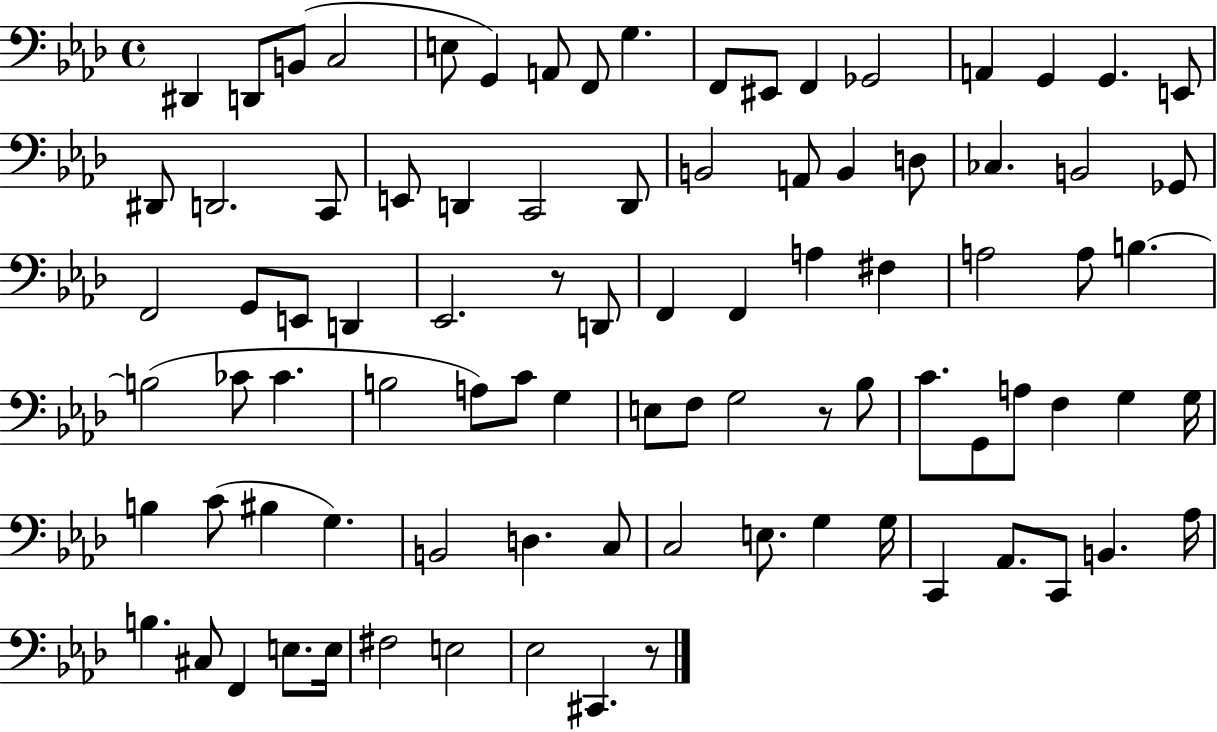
D#2/q D2/e B2/e C3/h E3/e G2/q A2/e F2/e G3/q. F2/e E#2/e F2/q Gb2/h A2/q G2/q G2/q. E2/e D#2/e D2/h. C2/e E2/e D2/q C2/h D2/e B2/h A2/e B2/q D3/e Cb3/q. B2/h Gb2/e F2/h G2/e E2/e D2/q Eb2/h. R/e D2/e F2/q F2/q A3/q F#3/q A3/h A3/e B3/q. B3/h Cb4/e Cb4/q. B3/h A3/e C4/e G3/q E3/e F3/e G3/h R/e Bb3/e C4/e. G2/e A3/e F3/q G3/q G3/s B3/q C4/e B#3/q G3/q. B2/h D3/q. C3/e C3/h E3/e. G3/q G3/s C2/q Ab2/e. C2/e B2/q. Ab3/s B3/q. C#3/e F2/q E3/e. E3/s F#3/h E3/h Eb3/h C#2/q. R/e